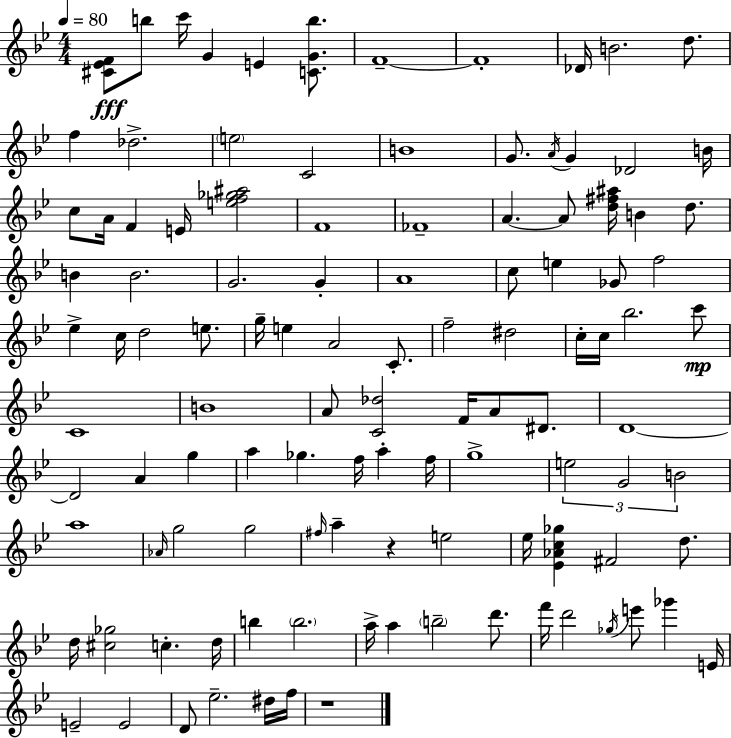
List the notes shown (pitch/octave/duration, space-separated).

[C#4,Eb4,F4]/e B5/e C6/s G4/q E4/q [C4,G4,B5]/e. F4/w F4/w Db4/s B4/h. D5/e. F5/q Db5/h. E5/h C4/h B4/w G4/e. {A4/s} G4/q Db4/h B4/s C5/e A4/s F4/q E4/s [E5,F5,Gb5,A#5]/h F4/w Fb4/w A4/q. A4/e [D5,F#5,A#5]/s B4/q D5/e. B4/q B4/h. G4/h. G4/q A4/w C5/e E5/q Gb4/e F5/h Eb5/q C5/s D5/h E5/e. G5/s E5/q A4/h C4/e. F5/h D#5/h C5/s C5/s Bb5/h. C6/e C4/w B4/w A4/e [C4,Db5]/h F4/s A4/e D#4/e. D4/w D4/h A4/q G5/q A5/q Gb5/q. F5/s A5/q F5/s G5/w 3(E5/h G4/h B4/h) A5/w {Ab4/s} G5/h G5/h {F#5/s} A5/q R/q E5/h Eb5/s [Eb4,Ab4,C5,Gb5]/q F#4/h D5/e. D5/s [C#5,Gb5]/h C5/q. D5/s B5/q B5/h. A5/s A5/q B5/h D6/e. F6/s D6/h {Gb5/s} E6/e Gb6/q E4/s E4/h E4/h D4/e Eb5/h. D#5/s F5/s R/w